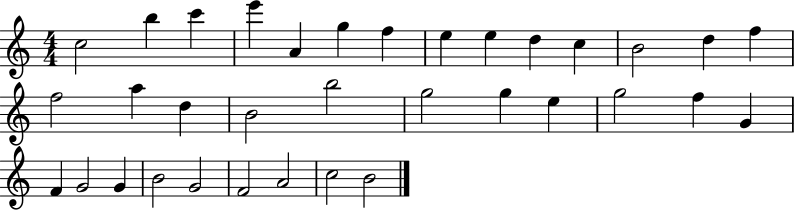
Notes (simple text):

C5/h B5/q C6/q E6/q A4/q G5/q F5/q E5/q E5/q D5/q C5/q B4/h D5/q F5/q F5/h A5/q D5/q B4/h B5/h G5/h G5/q E5/q G5/h F5/q G4/q F4/q G4/h G4/q B4/h G4/h F4/h A4/h C5/h B4/h